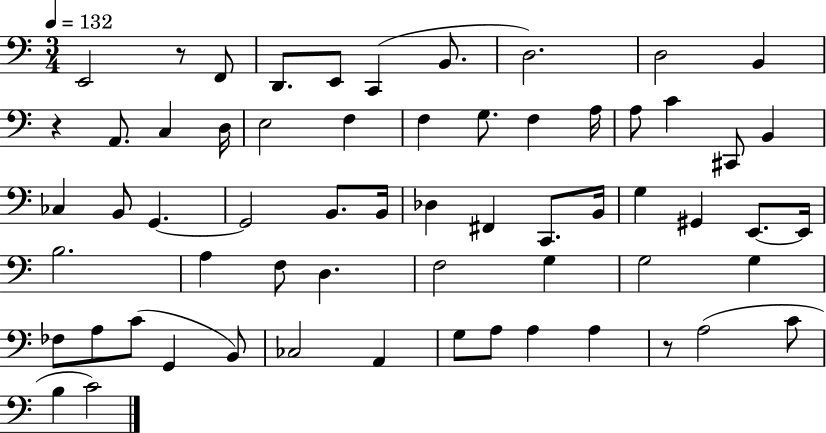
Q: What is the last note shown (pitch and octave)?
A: C4